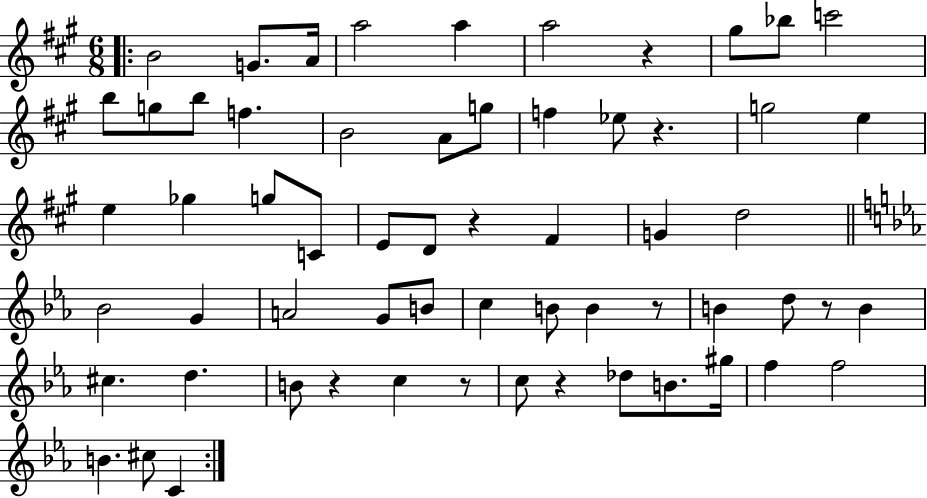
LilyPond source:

{
  \clef treble
  \numericTimeSignature
  \time 6/8
  \key a \major
  \repeat volta 2 { \bar ".|:" b'2 g'8. a'16 | a''2 a''4 | a''2 r4 | gis''8 bes''8 c'''2 | \break b''8 g''8 b''8 f''4. | b'2 a'8 g''8 | f''4 ees''8 r4. | g''2 e''4 | \break e''4 ges''4 g''8 c'8 | e'8 d'8 r4 fis'4 | g'4 d''2 | \bar "||" \break \key ees \major bes'2 g'4 | a'2 g'8 b'8 | c''4 b'8 b'4 r8 | b'4 d''8 r8 b'4 | \break cis''4. d''4. | b'8 r4 c''4 r8 | c''8 r4 des''8 b'8. gis''16 | f''4 f''2 | \break b'4. cis''8 c'4 | }
}